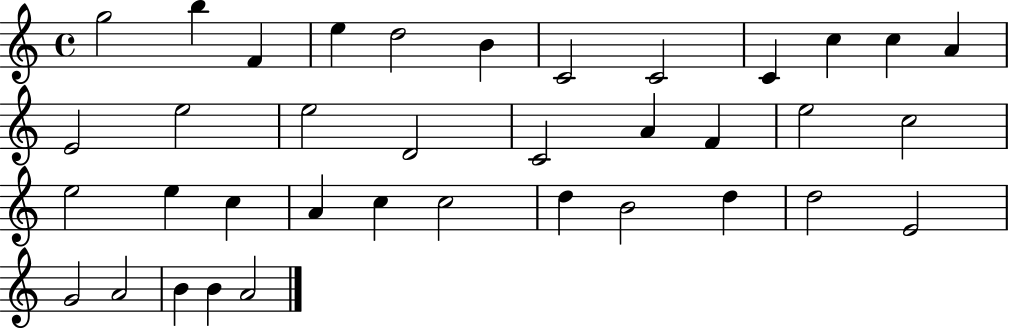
G5/h B5/q F4/q E5/q D5/h B4/q C4/h C4/h C4/q C5/q C5/q A4/q E4/h E5/h E5/h D4/h C4/h A4/q F4/q E5/h C5/h E5/h E5/q C5/q A4/q C5/q C5/h D5/q B4/h D5/q D5/h E4/h G4/h A4/h B4/q B4/q A4/h